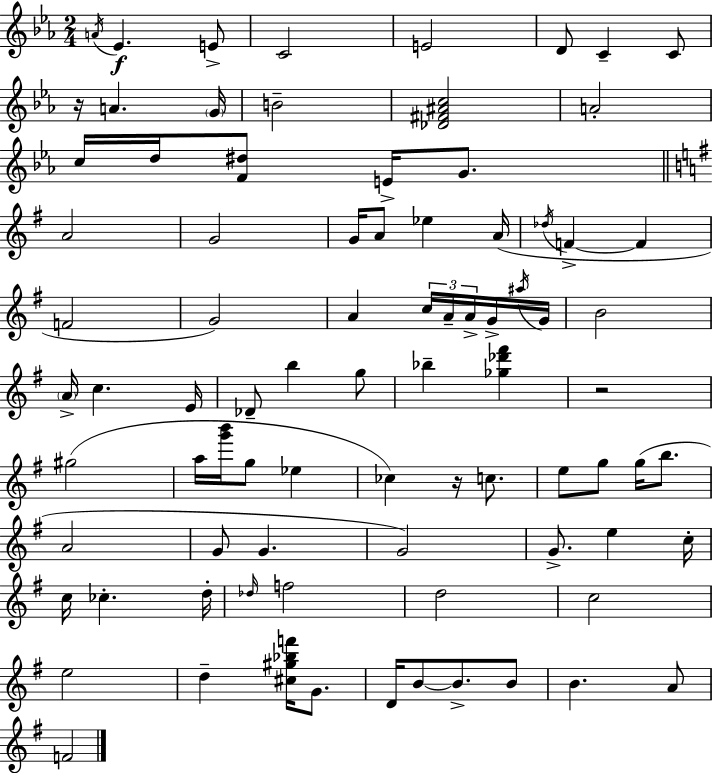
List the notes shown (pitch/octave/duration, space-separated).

{A4/s} Eb4/q. E4/e C4/h E4/h D4/e C4/q C4/e R/s A4/q. G4/s B4/h [Db4,F#4,A#4,C5]/h A4/h C5/s D5/s [F4,D#5]/e E4/s G4/e. A4/h G4/h G4/s A4/e Eb5/q A4/s {Db5/s} F4/q F4/q F4/h G4/h A4/q 3(C5/s A4/s A4/s) G4/s {A#5/s} G4/s B4/h A4/s C5/q. E4/s Db4/e B5/q G5/e Bb5/q [Gb5,Db6,F#6]/q R/h G#5/h A5/s [G6,B6]/s G5/e Eb5/q Cb5/q R/s C5/e. E5/e G5/e G5/s B5/e. A4/h G4/e G4/q. G4/h G4/e. E5/q C5/s C5/s Cb5/q. D5/s {Db5/s} F5/h D5/h C5/h E5/h D5/q [C#5,G#5,Bb5,F6]/s G4/e. D4/s B4/e B4/e. B4/e B4/q. A4/e F4/h